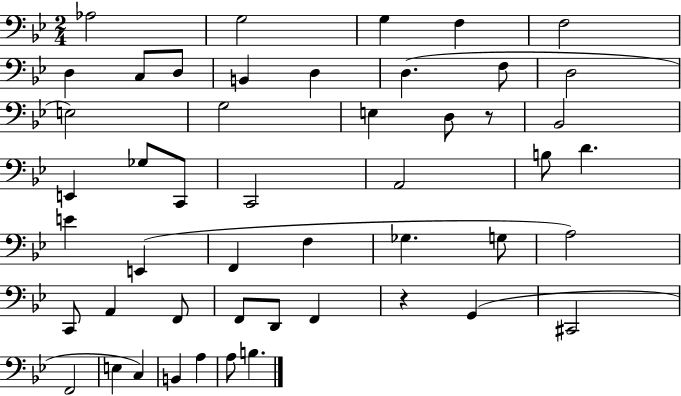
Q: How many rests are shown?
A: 2